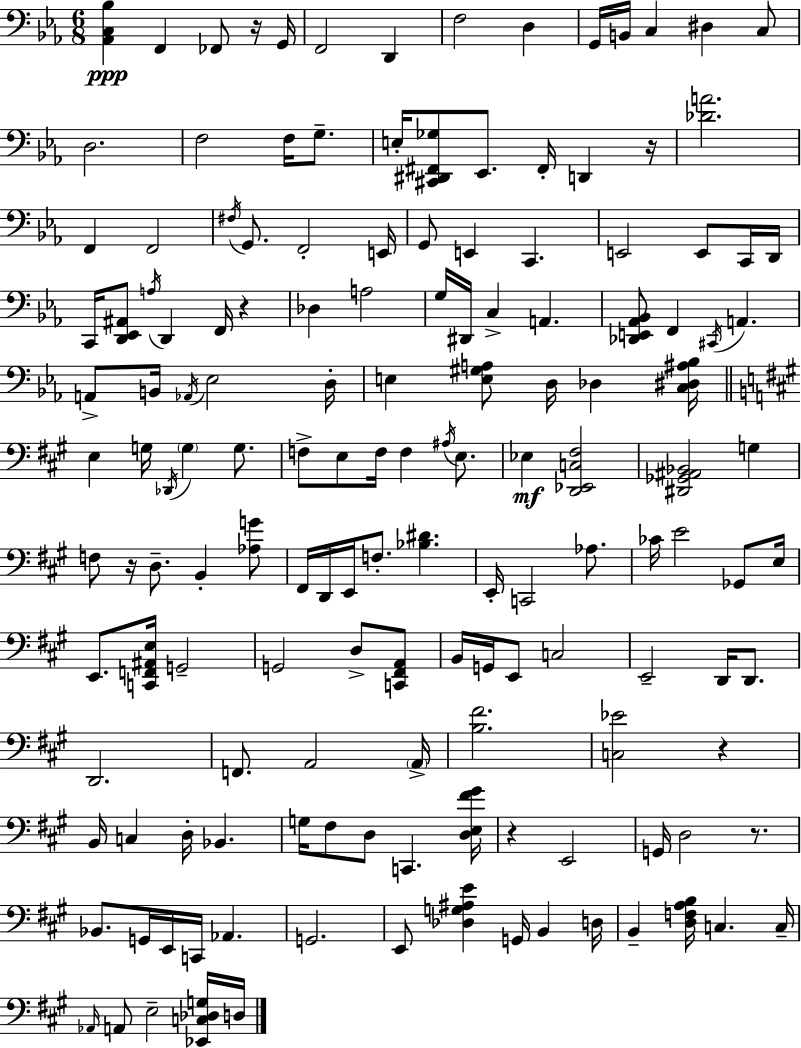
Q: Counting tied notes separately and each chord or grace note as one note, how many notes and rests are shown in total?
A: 150